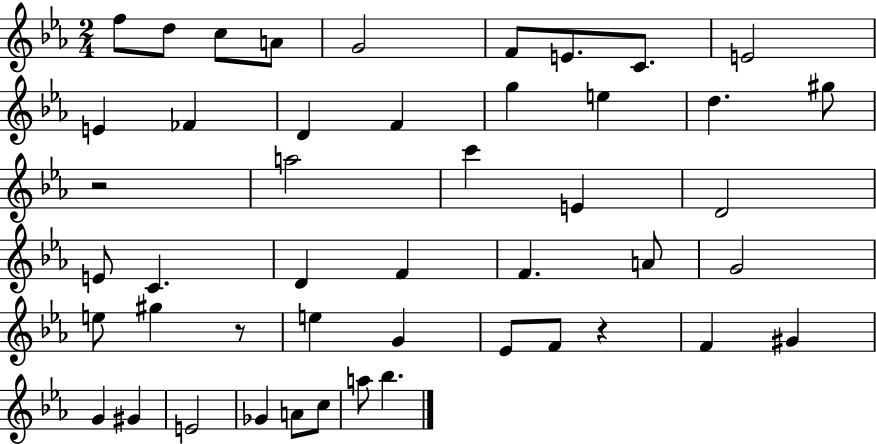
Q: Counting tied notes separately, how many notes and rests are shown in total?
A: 47